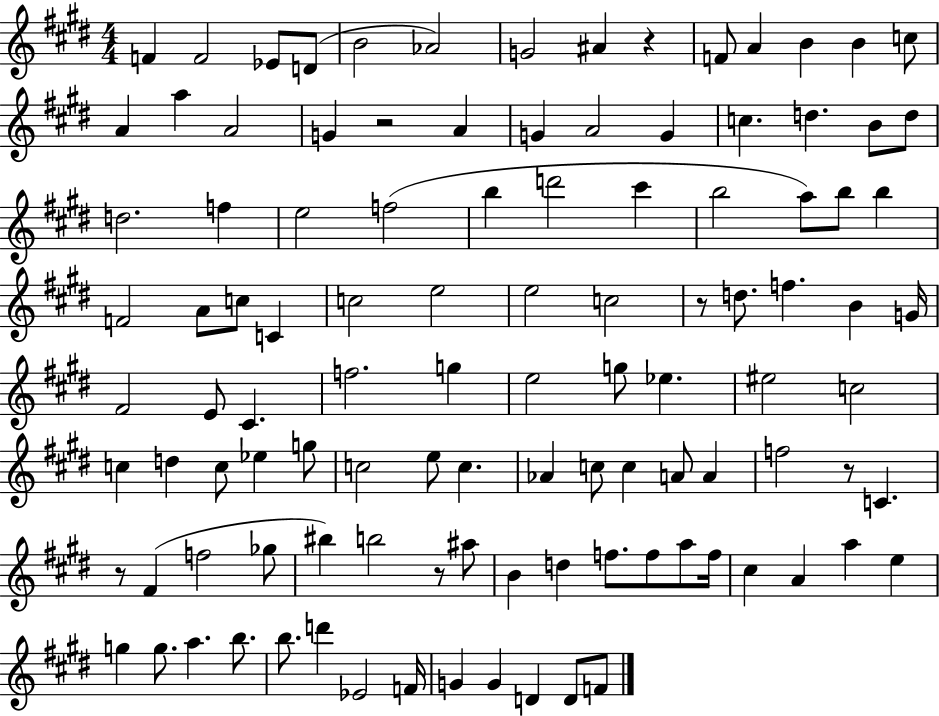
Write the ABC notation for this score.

X:1
T:
M:4/4
L:1/8
K:E
=F2 =F4 _E (=D | B4 _A4) | =G4 ^A2 z2 | =F A2 B2 B2 =c |
A2 a2 A4 | =G2 z4 A2 | =G2 A4 =G2 | =c3 =d3 B =d |
=d6 =f2 | e4 (=f4 | b2 =d'4 c'2 | b4 a) b b2 |
=F4 A =c =C2 | =c4 e4 | e4 =c4 | z =d3/2 =f3 B2 =G/2 |
F4 E C3 | =f6 =g2 | e4 =g _e3 | ^e4 =c4 |
=c2 =d2 =c _e2 =g | =c4 e =c3 | _A2 =c =c2 =A =A2 | =f4 z =C3 |
z (F2 =f4 _g | ^b2) =b4 z ^a | B2 =d2 =f3/2 =f a =f/2 | c2 A2 a2 e2 |
=g2 =g3/2 a3 b3/2 | b3/2 =d'2 _E4 =F/2 | =G2 =G2 =D2 =D =F |]